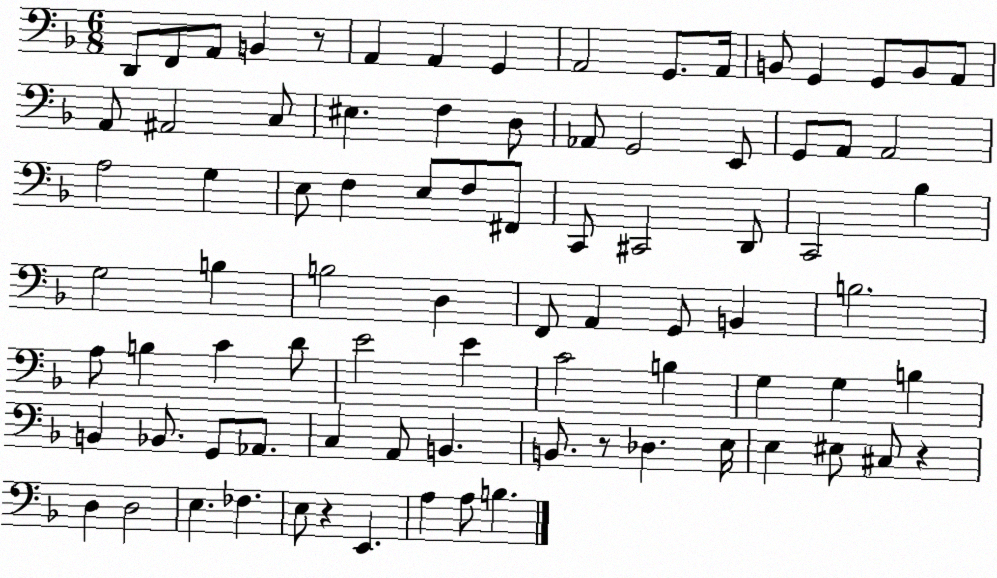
X:1
T:
M:6/8
L:1/8
K:F clef=bass
D,, F,, A,, =B,,2 z | A,,2 A,,2 G,,2 | A,,4 G,,3/2 A,,/2 | =B,, G,,2 G,, =B,, A,, |
A,, ^A,,4 C, | ^E,3 F,2 D, | _A,, G,,4 E,, | G,, A,, A,,4 |
A,4 G,2 | E, F,2 E, F, ^F,, | C,, ^C,,4 D,, | C,,4 B,2 |
G,4 =B,2 | =B,4 D,2 | F,, A,,2 G,, =B,,2 | =B,6 |
A, =B,2 C2 D | E4 E2 | C4 =B,2 | G,2 G,2 =B,2 |
=B,,2 _B,,3/2 G,, _A,,3/2 | C,2 A,, =B,,3 | =B,,3/2 z _D,3 E,/2 | E,2 ^E, ^C, z2 |
D,2 D,4 | E,3 _F,3 | E, z2 E,,3 | A,2 A, =B,3 |]